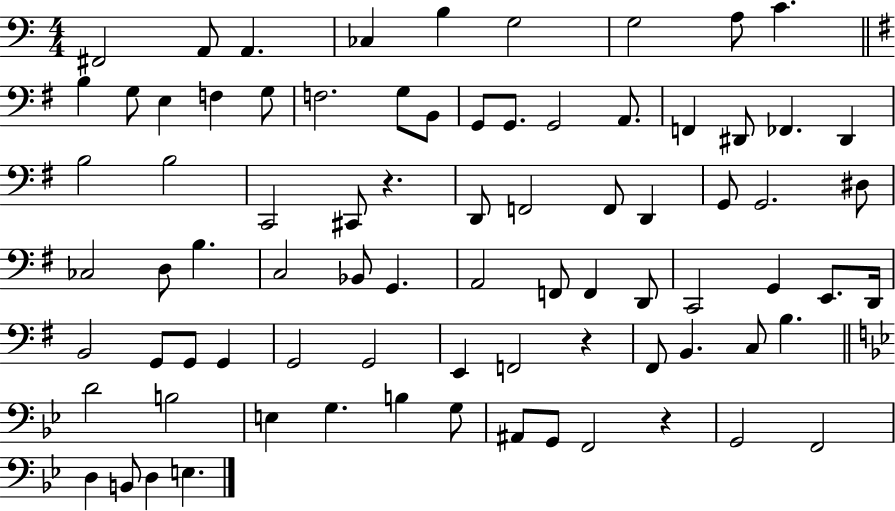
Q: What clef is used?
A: bass